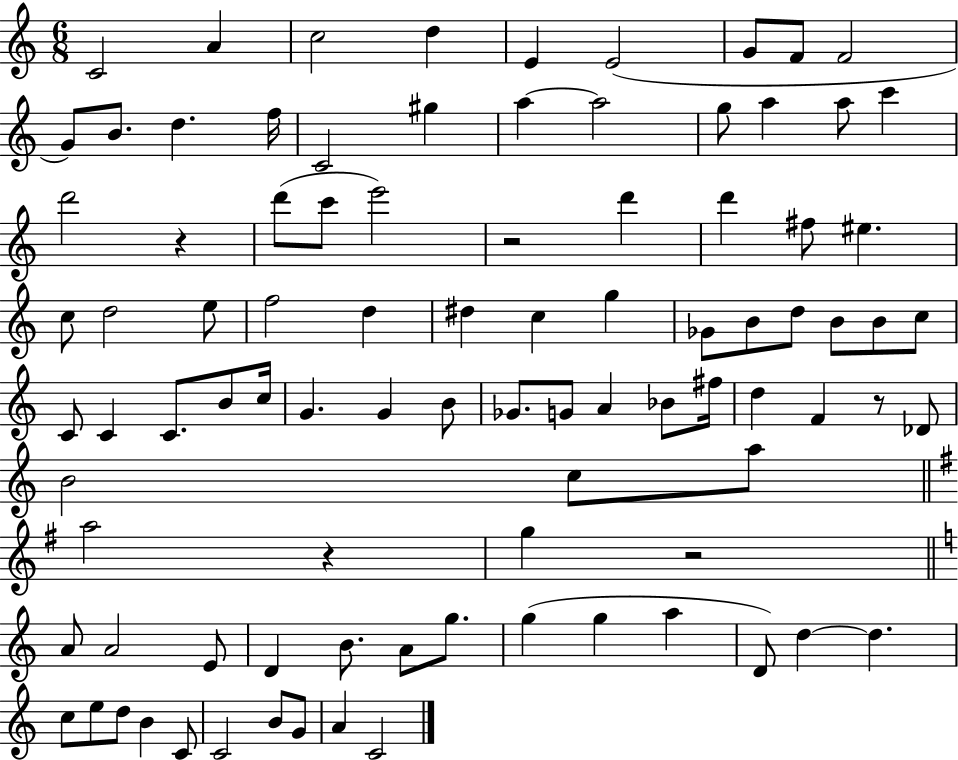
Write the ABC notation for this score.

X:1
T:
M:6/8
L:1/8
K:C
C4 A2 | c4 d2 | E2 (E4 | G F F4 |
G) B3/2 d3 f/2 | C4 ^g2 | a2- a4 | g a2 a c'2 |
d'4 z2 | (d' c' e'4) | z4 d'2 | d'2 ^f ^e3 |
c d4 e | f4 d2 | ^d2 c2 g2 | _G B d B B c |
C C2 C3/2 B c/2 | G3 G2 B | _G3/2 =G A2 _B ^f/2 | d2 F2 z _D |
B4 c a ||
K:Em
a4 z2 | g2 z4 ||
K:C
A A4 E | D2 B3/2 A g3/2 | (g2 g2 a2 | D) d2- d3 |
c e d B2 C | C4 B G | A2 C4 |]